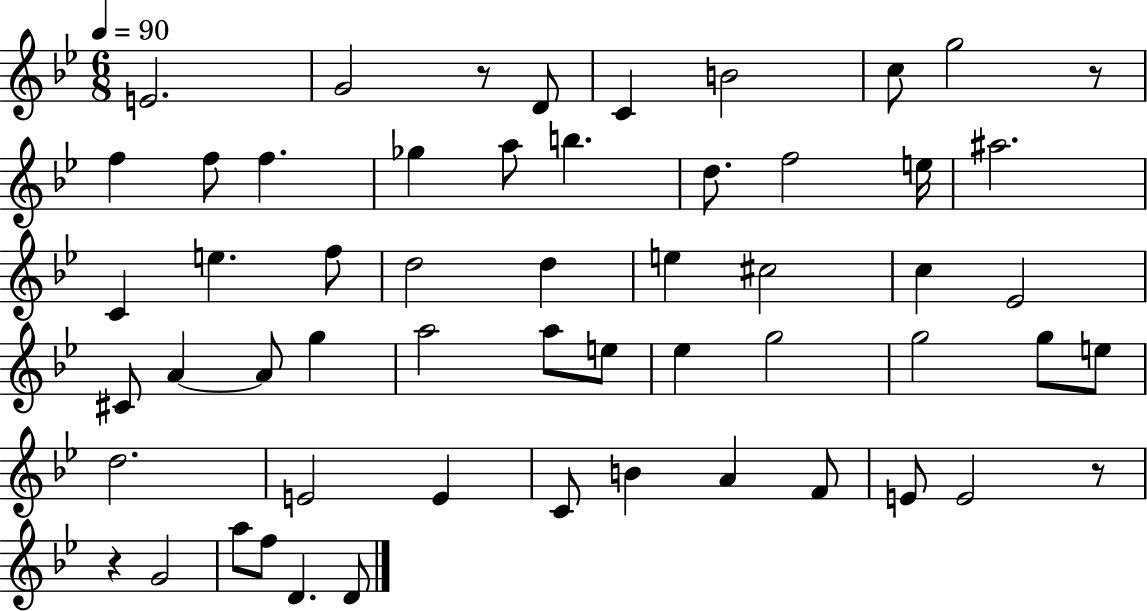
{
  \clef treble
  \numericTimeSignature
  \time 6/8
  \key bes \major
  \tempo 4 = 90
  e'2. | g'2 r8 d'8 | c'4 b'2 | c''8 g''2 r8 | \break f''4 f''8 f''4. | ges''4 a''8 b''4. | d''8. f''2 e''16 | ais''2. | \break c'4 e''4. f''8 | d''2 d''4 | e''4 cis''2 | c''4 ees'2 | \break cis'8 a'4~ a'8 g''4 | a''2 a''8 e''8 | ees''4 g''2 | g''2 g''8 e''8 | \break d''2. | e'2 e'4 | c'8 b'4 a'4 f'8 | e'8 e'2 r8 | \break r4 g'2 | a''8 f''8 d'4. d'8 | \bar "|."
}